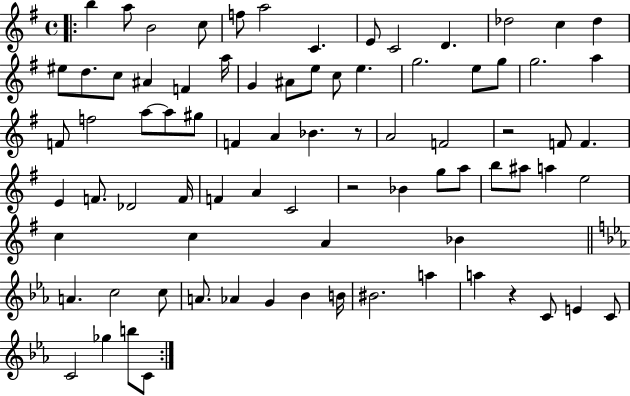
B5/q A5/e B4/h C5/e F5/e A5/h C4/q. E4/e C4/h D4/q. Db5/h C5/q Db5/q E#5/e D5/e. C5/e A#4/q F4/q A5/s G4/q A#4/e E5/e C5/e E5/q. G5/h. E5/e G5/e G5/h. A5/q F4/e F5/h A5/e A5/e G#5/e F4/q A4/q Bb4/q. R/e A4/h F4/h R/h F4/e F4/q. E4/q F4/e. Db4/h F4/s F4/q A4/q C4/h R/h Bb4/q G5/e A5/e B5/e A#5/e A5/q E5/h C5/q C5/q A4/q Bb4/q A4/q. C5/h C5/e A4/e. Ab4/q G4/q Bb4/q B4/s B#4/h. A5/q A5/q R/q C4/e E4/q C4/e C4/h Gb5/q B5/e C4/e